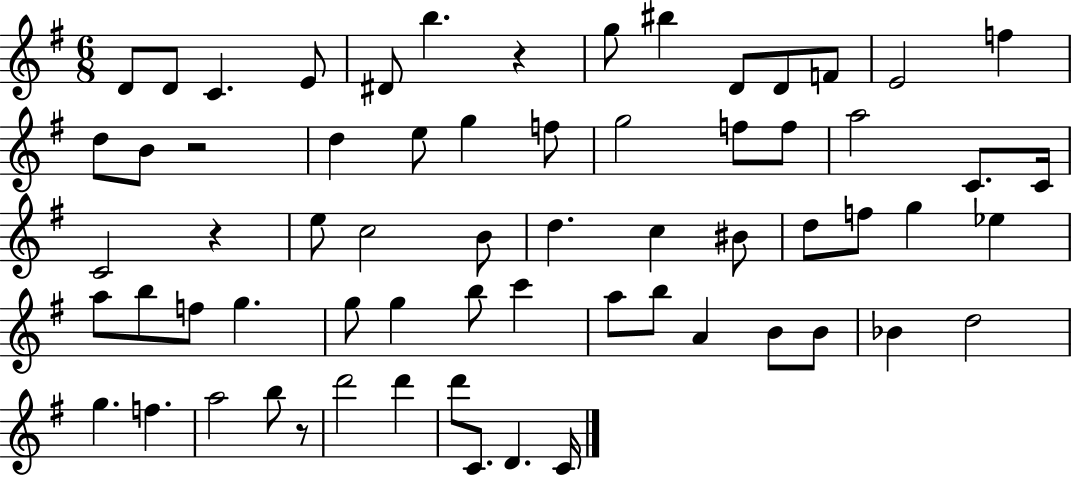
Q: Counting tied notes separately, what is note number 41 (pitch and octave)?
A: G5